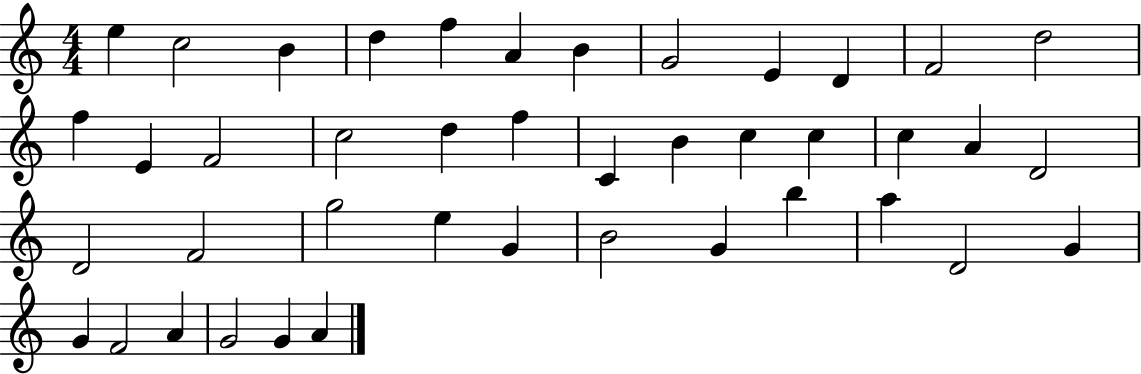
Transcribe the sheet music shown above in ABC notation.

X:1
T:
M:4/4
L:1/8
K:C
e2 c4 B2 | d2 f2 A2 B2 | G4 E2 D2 | F4 d4 |
f2 E2 F4 | c4 d2 f2 | C2 B2 c2 c2 | c2 A2 D4 |
D4 F4 | g4 e2 G2 | B4 G2 b2 | a2 D4 G2 |
G2 F4 A2 | G4 G2 A2 |]